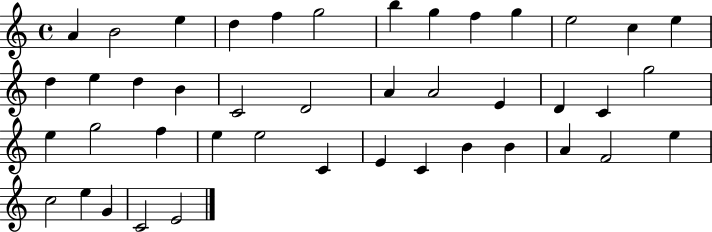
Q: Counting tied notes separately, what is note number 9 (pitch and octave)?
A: F5